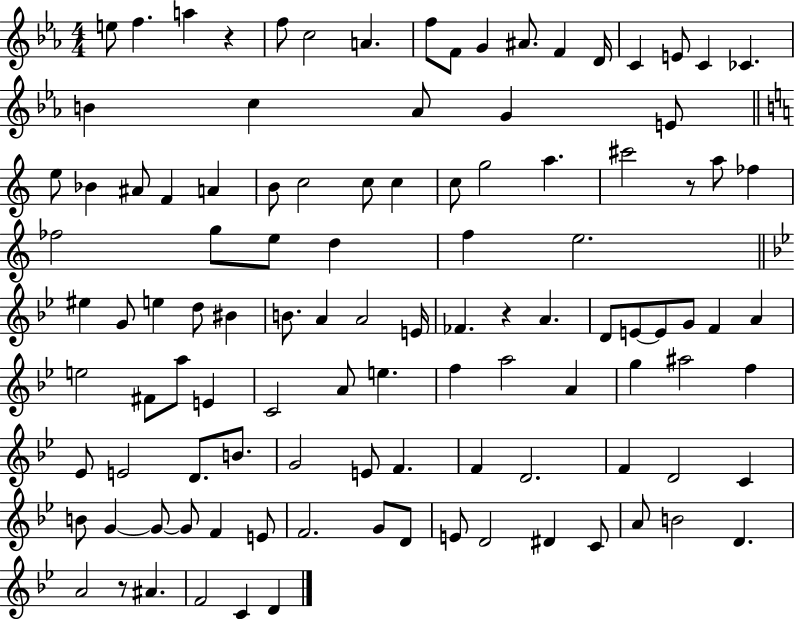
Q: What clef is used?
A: treble